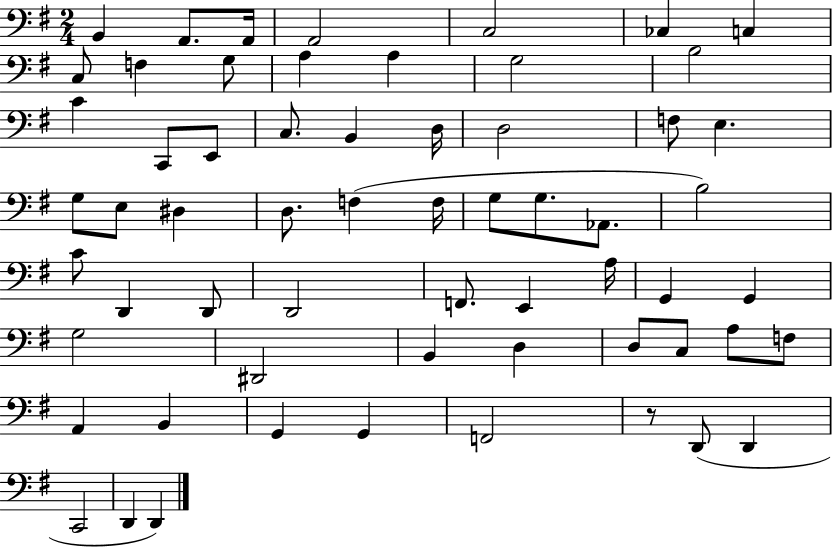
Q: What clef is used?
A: bass